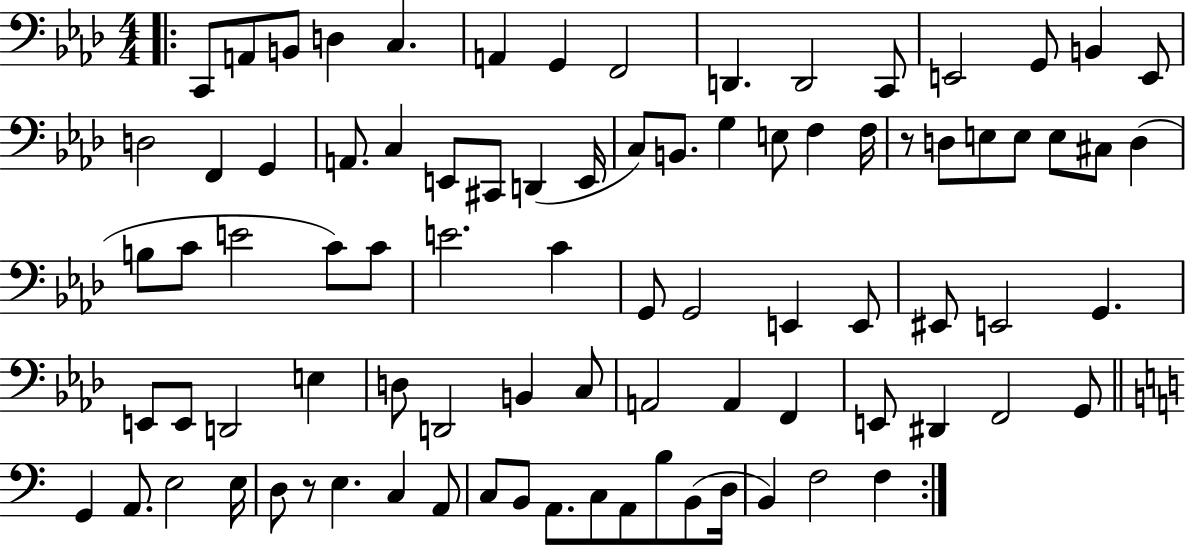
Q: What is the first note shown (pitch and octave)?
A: C2